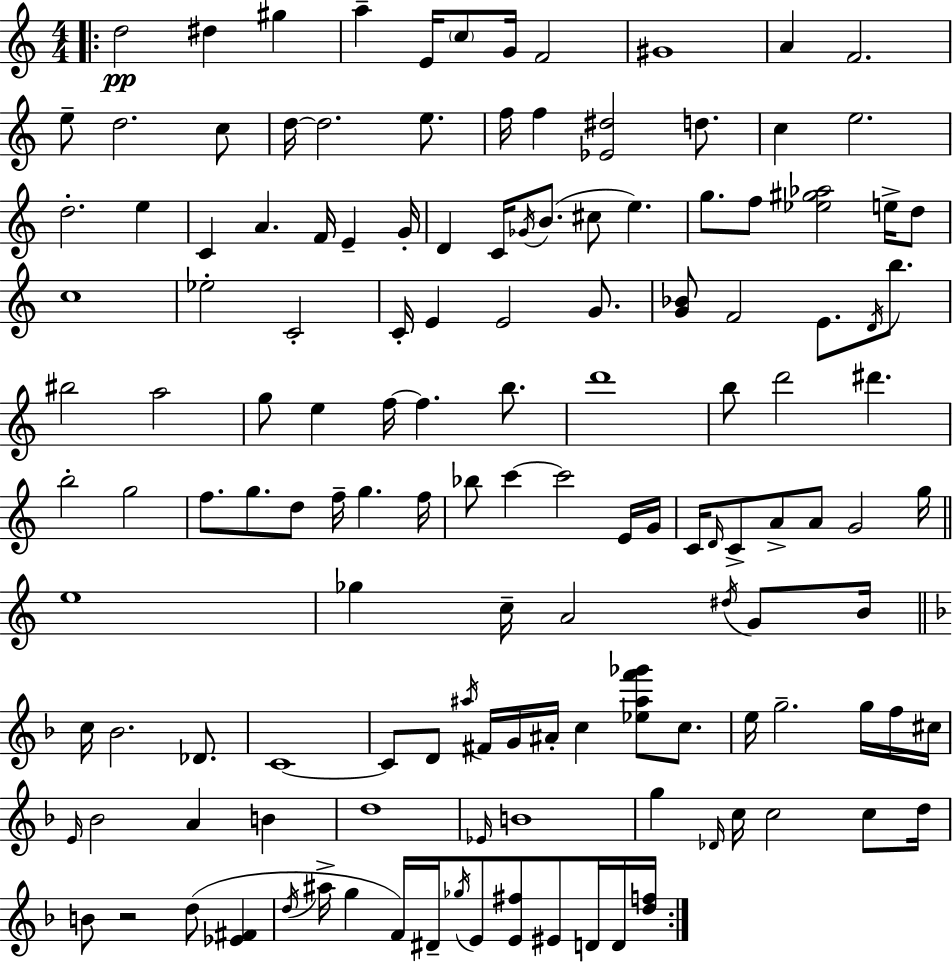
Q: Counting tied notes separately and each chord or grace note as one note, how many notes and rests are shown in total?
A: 138